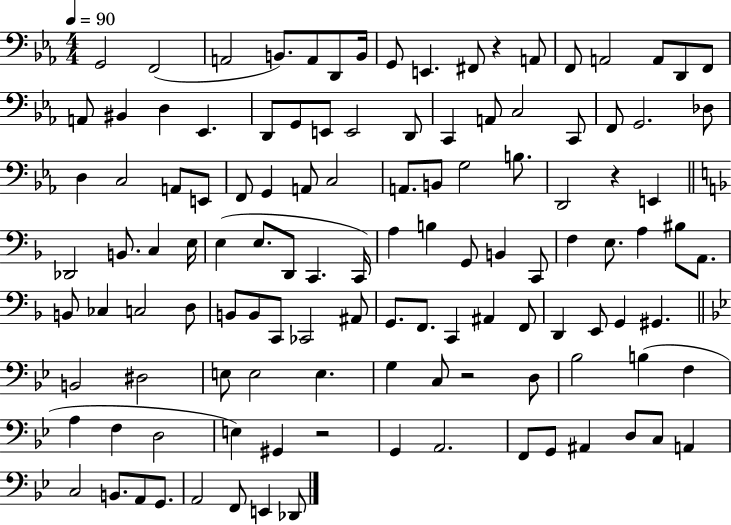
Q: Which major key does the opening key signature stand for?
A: Eb major